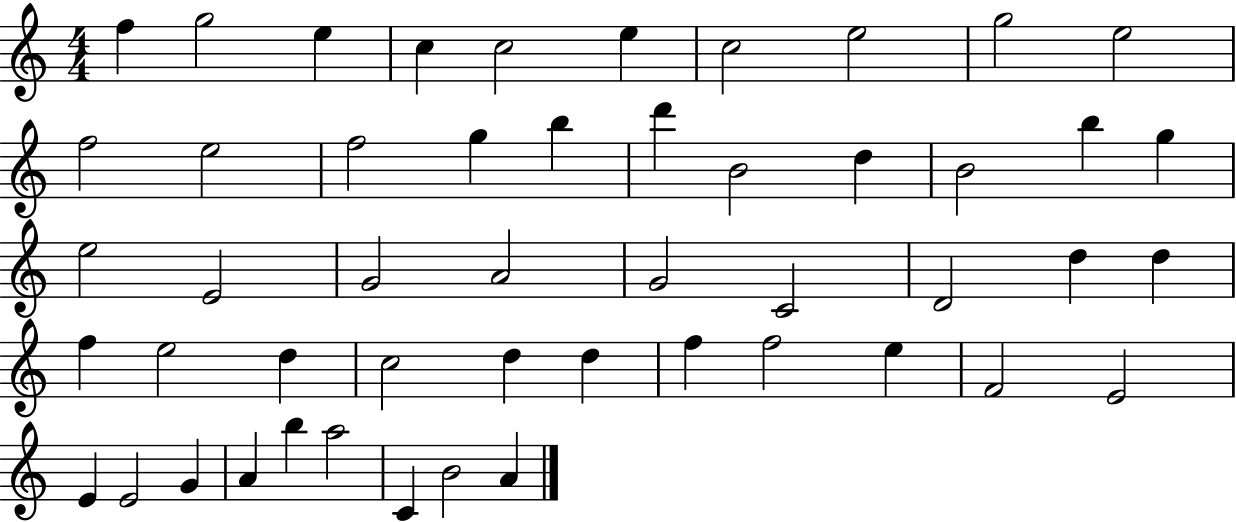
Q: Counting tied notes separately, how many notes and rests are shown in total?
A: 50